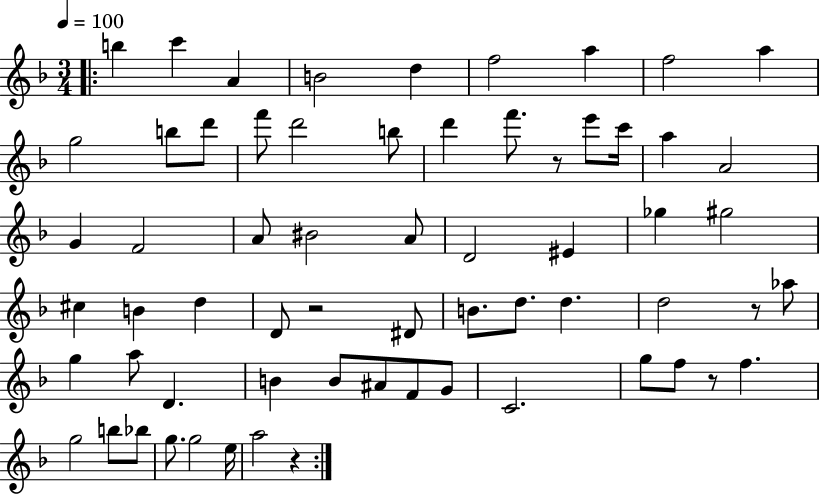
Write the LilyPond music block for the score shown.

{
  \clef treble
  \numericTimeSignature
  \time 3/4
  \key f \major
  \tempo 4 = 100
  \repeat volta 2 { \bar ".|:" b''4 c'''4 a'4 | b'2 d''4 | f''2 a''4 | f''2 a''4 | \break g''2 b''8 d'''8 | f'''8 d'''2 b''8 | d'''4 f'''8. r8 e'''8 c'''16 | a''4 a'2 | \break g'4 f'2 | a'8 bis'2 a'8 | d'2 eis'4 | ges''4 gis''2 | \break cis''4 b'4 d''4 | d'8 r2 dis'8 | b'8. d''8. d''4. | d''2 r8 aes''8 | \break g''4 a''8 d'4. | b'4 b'8 ais'8 f'8 g'8 | c'2. | g''8 f''8 r8 f''4. | \break g''2 b''8 bes''8 | g''8. g''2 e''16 | a''2 r4 | }
}